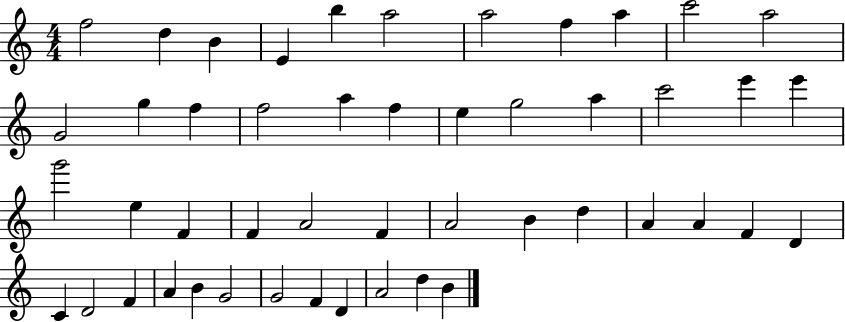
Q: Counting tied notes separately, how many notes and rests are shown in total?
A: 48